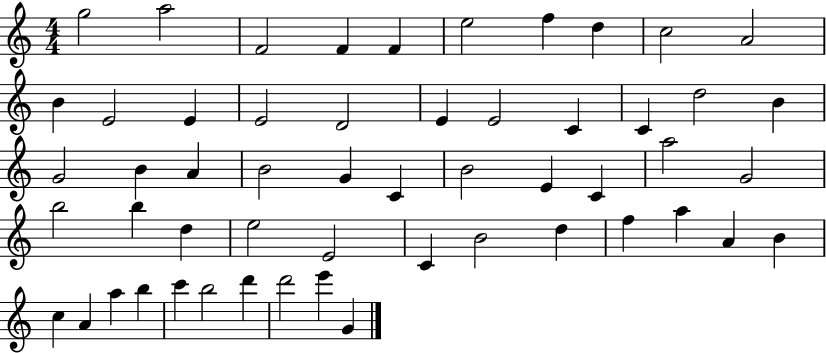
{
  \clef treble
  \numericTimeSignature
  \time 4/4
  \key c \major
  g''2 a''2 | f'2 f'4 f'4 | e''2 f''4 d''4 | c''2 a'2 | \break b'4 e'2 e'4 | e'2 d'2 | e'4 e'2 c'4 | c'4 d''2 b'4 | \break g'2 b'4 a'4 | b'2 g'4 c'4 | b'2 e'4 c'4 | a''2 g'2 | \break b''2 b''4 d''4 | e''2 e'2 | c'4 b'2 d''4 | f''4 a''4 a'4 b'4 | \break c''4 a'4 a''4 b''4 | c'''4 b''2 d'''4 | d'''2 e'''4 g'4 | \bar "|."
}